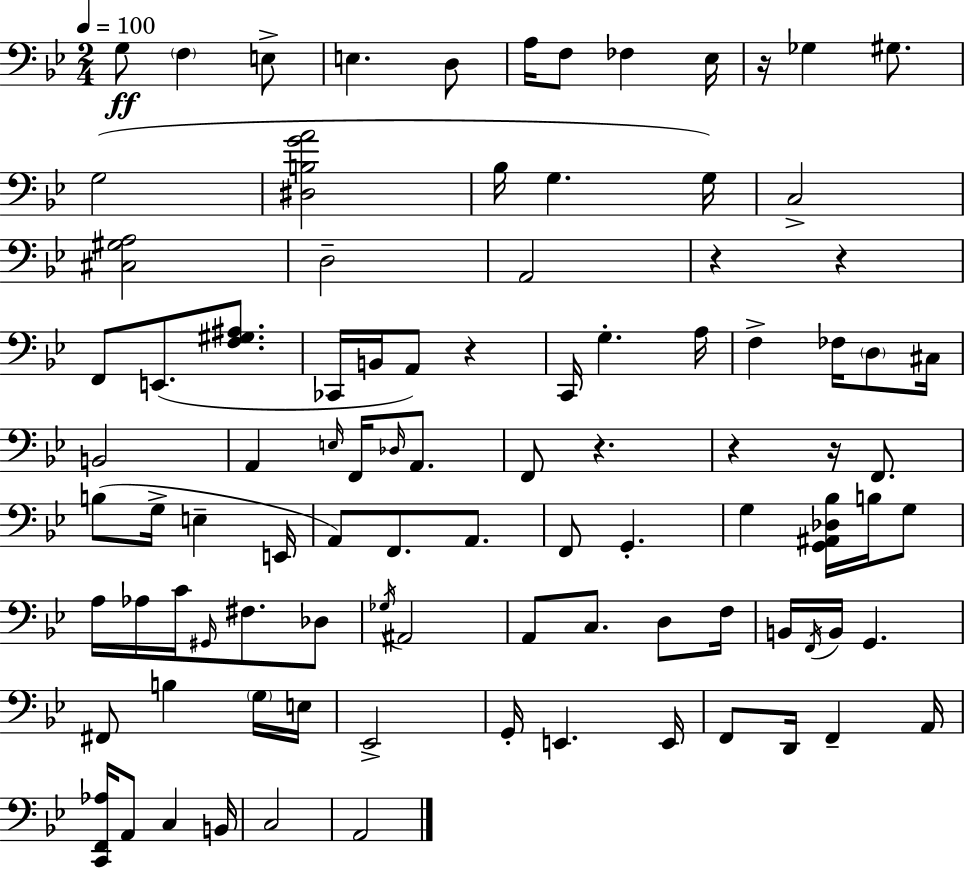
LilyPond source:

{
  \clef bass
  \numericTimeSignature
  \time 2/4
  \key g \minor
  \tempo 4 = 100
  g8\ff \parenthesize f4 e8-> | e4. d8 | a16 f8 fes4 ees16 | r16 ges4 gis8. | \break g2( | <dis b g' a'>2 | bes16 g4. g16) | c2-> | \break <cis gis a>2 | d2-- | a,2 | r4 r4 | \break f,8 e,8.( <f gis ais>8. | ces,16 b,16 a,8) r4 | c,16 g4.-. a16 | f4-> fes16 \parenthesize d8 cis16 | \break b,2 | a,4 \grace { e16 } f,16 \grace { des16 } a,8. | f,8 r4. | r4 r16 f,8. | \break b8( g16-> e4-- e,16 | a,8) f,8. a,8. | f,8 g,4.-. | g4 <g, ais, des bes>16 b16 g8 | \break a16 aes16 c'16 \grace { gis,16 } fis8. des8 | \acciaccatura { ges16 } ais,2 | a,8 c8. d8 f16 | b,16 \acciaccatura { f,16 } b,16 g,4. | \break fis,8 b4 \parenthesize g16 e16 | ees,2-> | g,16-. e,4. e,16 | f,8 d,16 f,4-- a,16 | \break <c, f, aes>16 a,8 c4 b,16 | c2 | a,2 | \bar "|."
}